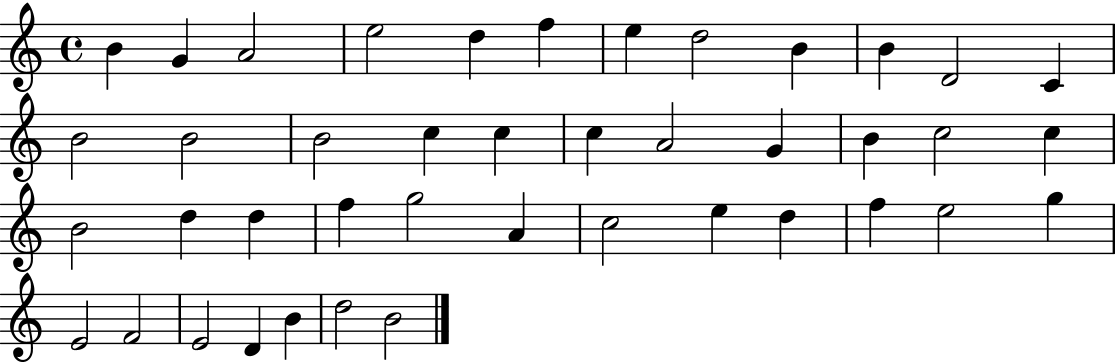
B4/q G4/q A4/h E5/h D5/q F5/q E5/q D5/h B4/q B4/q D4/h C4/q B4/h B4/h B4/h C5/q C5/q C5/q A4/h G4/q B4/q C5/h C5/q B4/h D5/q D5/q F5/q G5/h A4/q C5/h E5/q D5/q F5/q E5/h G5/q E4/h F4/h E4/h D4/q B4/q D5/h B4/h